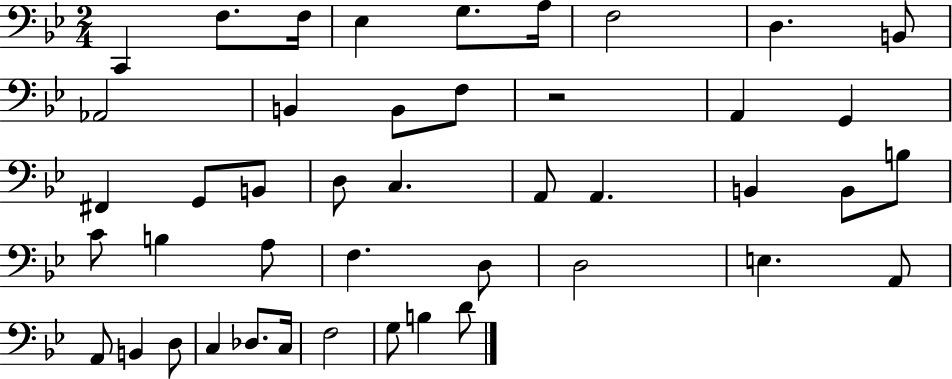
{
  \clef bass
  \numericTimeSignature
  \time 2/4
  \key bes \major
  c,4 f8. f16 | ees4 g8. a16 | f2 | d4. b,8 | \break aes,2 | b,4 b,8 f8 | r2 | a,4 g,4 | \break fis,4 g,8 b,8 | d8 c4. | a,8 a,4. | b,4 b,8 b8 | \break c'8 b4 a8 | f4. d8 | d2 | e4. a,8 | \break a,8 b,4 d8 | c4 des8. c16 | f2 | g8 b4 d'8 | \break \bar "|."
}